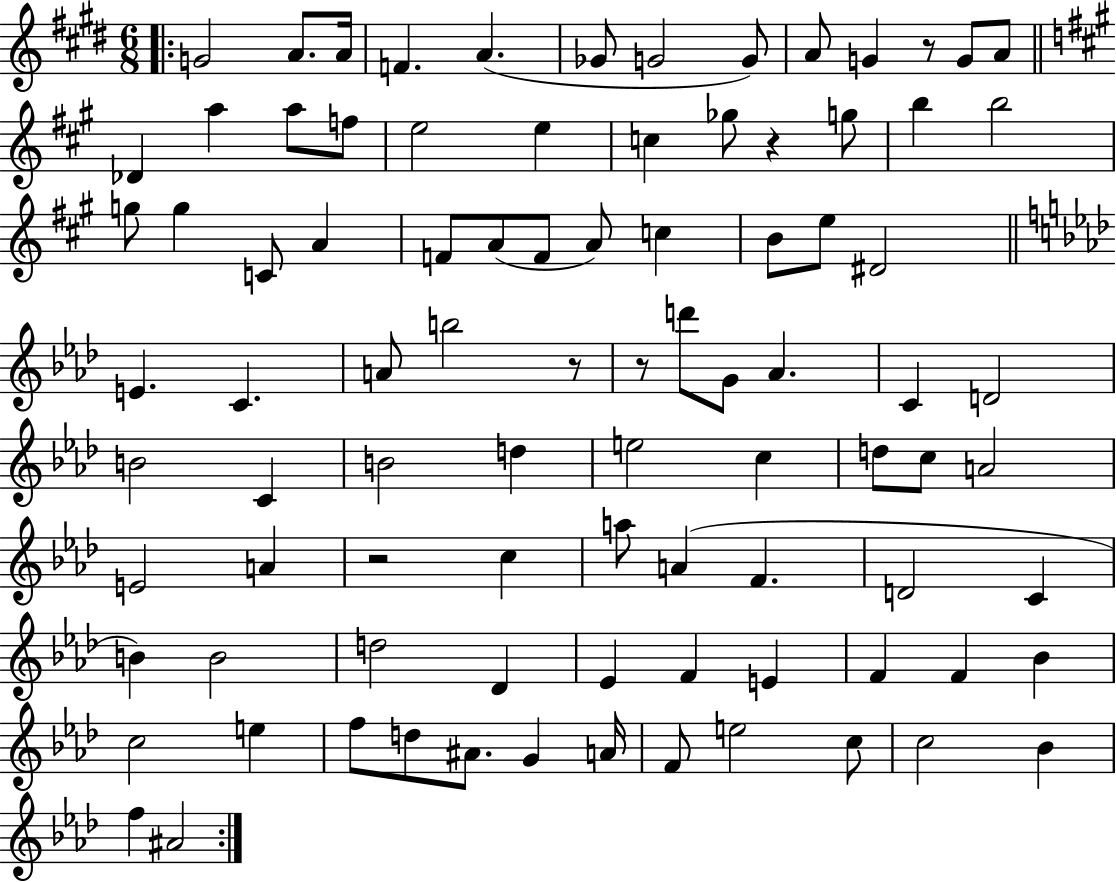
X:1
T:
M:6/8
L:1/8
K:E
|: =G4 A3/2 A/2 | =F3 (A3 | _G =G4 =G) | A =G2 z =G A ||
K:A
_D2 a2 a =f | e4 e2 | =c2 _g z2 =g | b2 b4 |
=g =g2 =C A2 | =F (A =F A) =c2 | B e ^D4 ||
K:Ab
=E3 C3 | =A =b4 z | z =d' G A3 | C2 =D4 |
=B4 C2 | =B4 =d2 | =e4 c2 | =d c =A4 |
=E4 =A2 | z4 c2 | =a (=A2 F3 | =D4 C2 |
=B2) =B4 | =d4 _D2 | E2 F2 =E2 | F2 F2 B2 |
c4 =e2 | f =d ^A3/2 G2 =A/2 | F =e4 c | c4 B2 |
f2 ^A4 :|